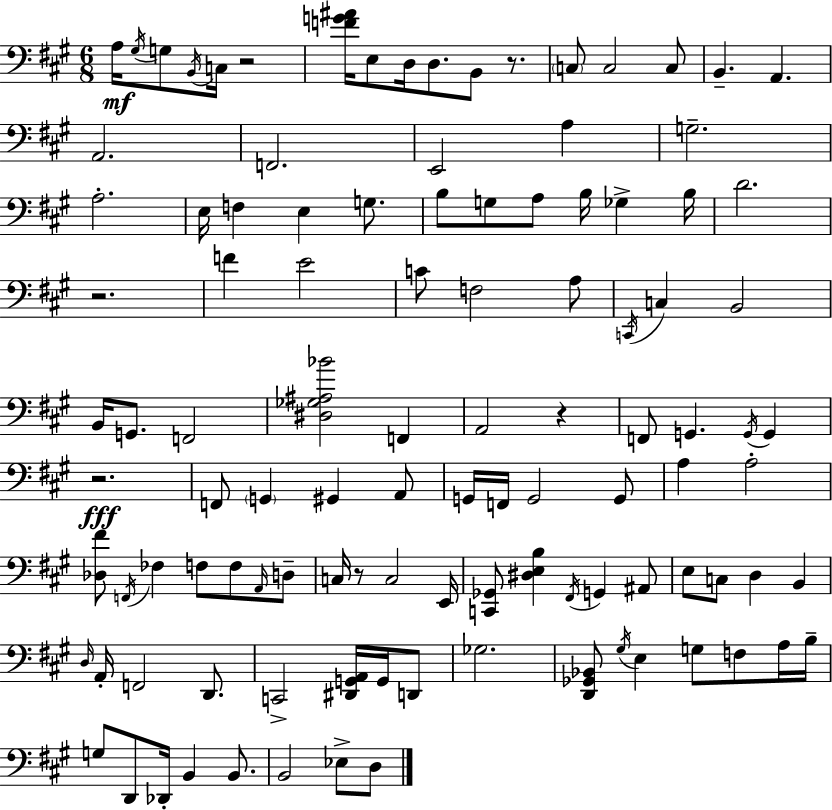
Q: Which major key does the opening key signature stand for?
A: A major